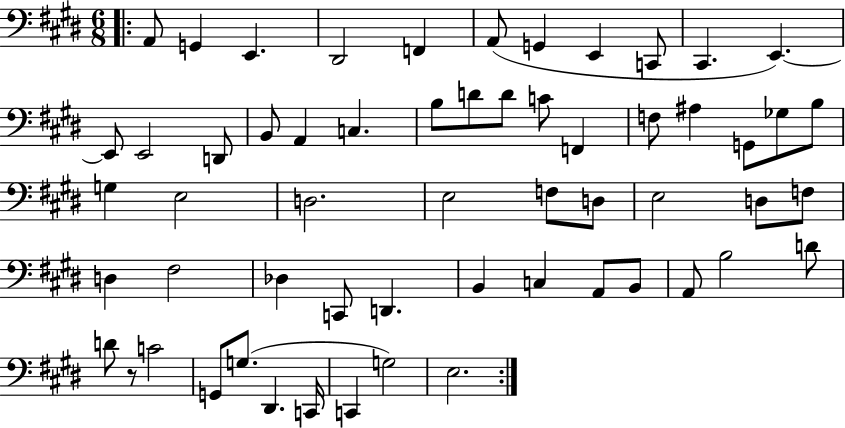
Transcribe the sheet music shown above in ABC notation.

X:1
T:
M:6/8
L:1/8
K:E clef=bass
|: A,, =G,,2 E,,3 | D,,4 =F,,2 | (A,, =G,,2 E,,2 =C,, | C,,3 E,,3-) |
E,, E,,4 =D,, | B,, A,,2 =C,3 | B, =D =D =C =F,,2 | =F, ^A,2 =G,, _G, B, |
=G,2 E,4 | =D,6 | E,4 =F, =D, | E,4 =D, =F, |
=D,2 F,4 | _D,2 =C,, =D,,3 | B,,2 =C,2 A,, B,, | A,, B,4 =D |
=D z =C4 | =G,, (=G,3/2 D,,3 =C,,/2 | =C,,2 =G,4) | E,6 :|